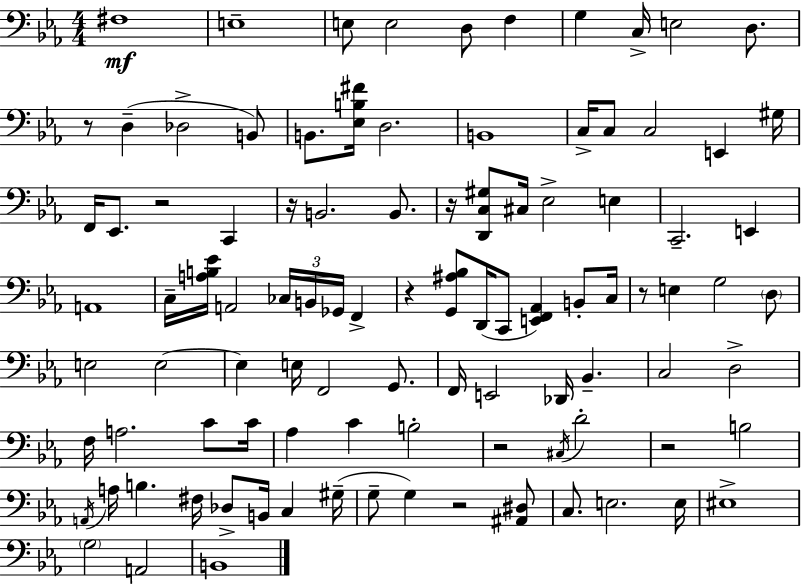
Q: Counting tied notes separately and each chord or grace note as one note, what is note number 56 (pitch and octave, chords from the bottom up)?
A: G2